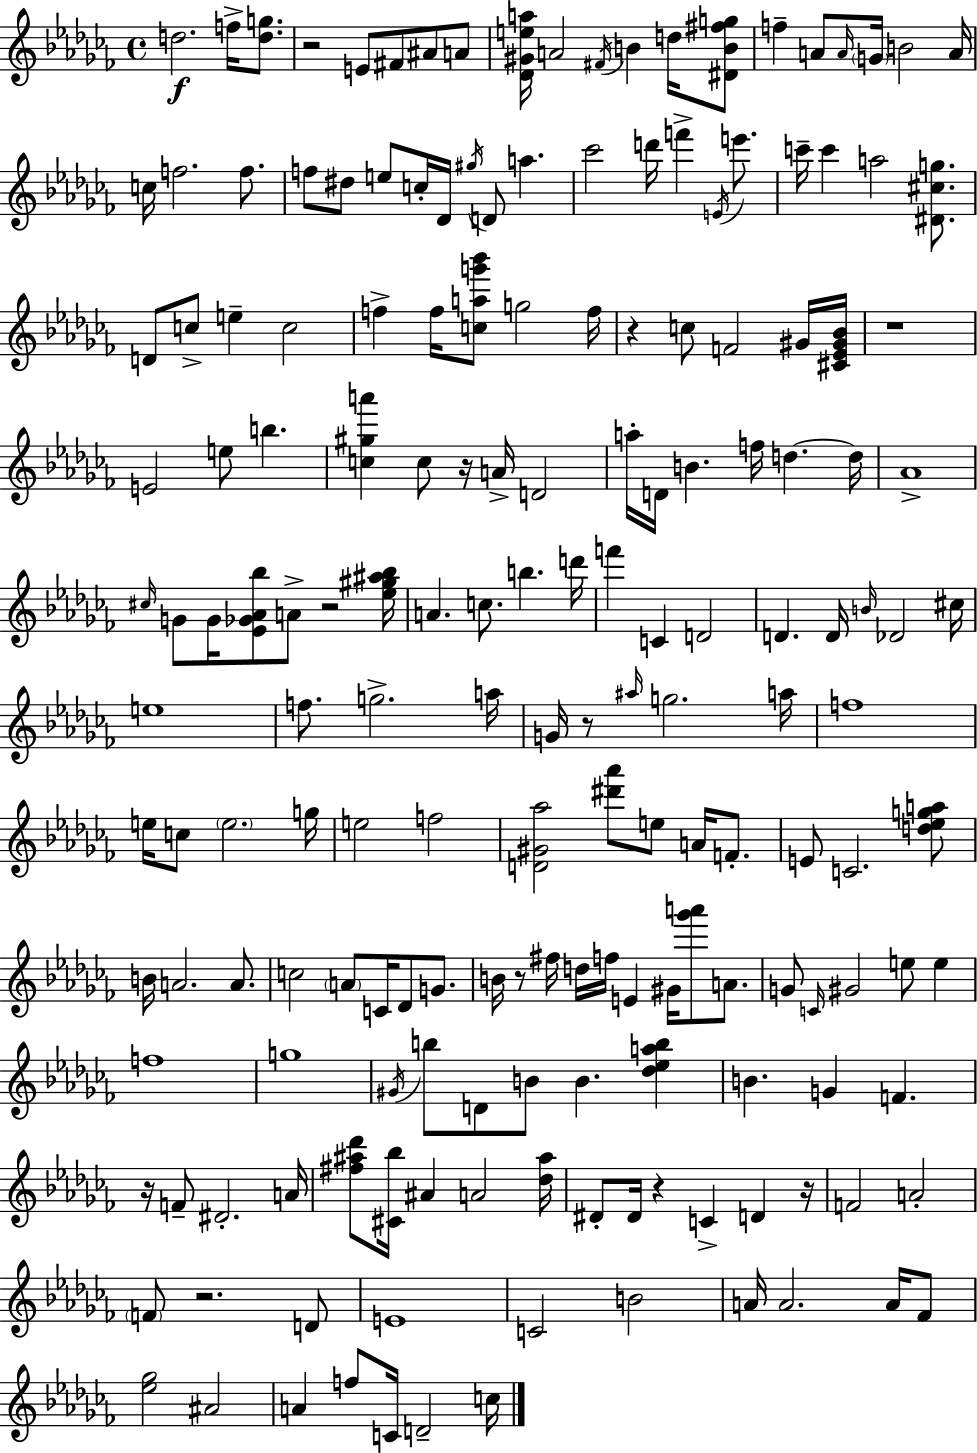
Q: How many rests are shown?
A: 11